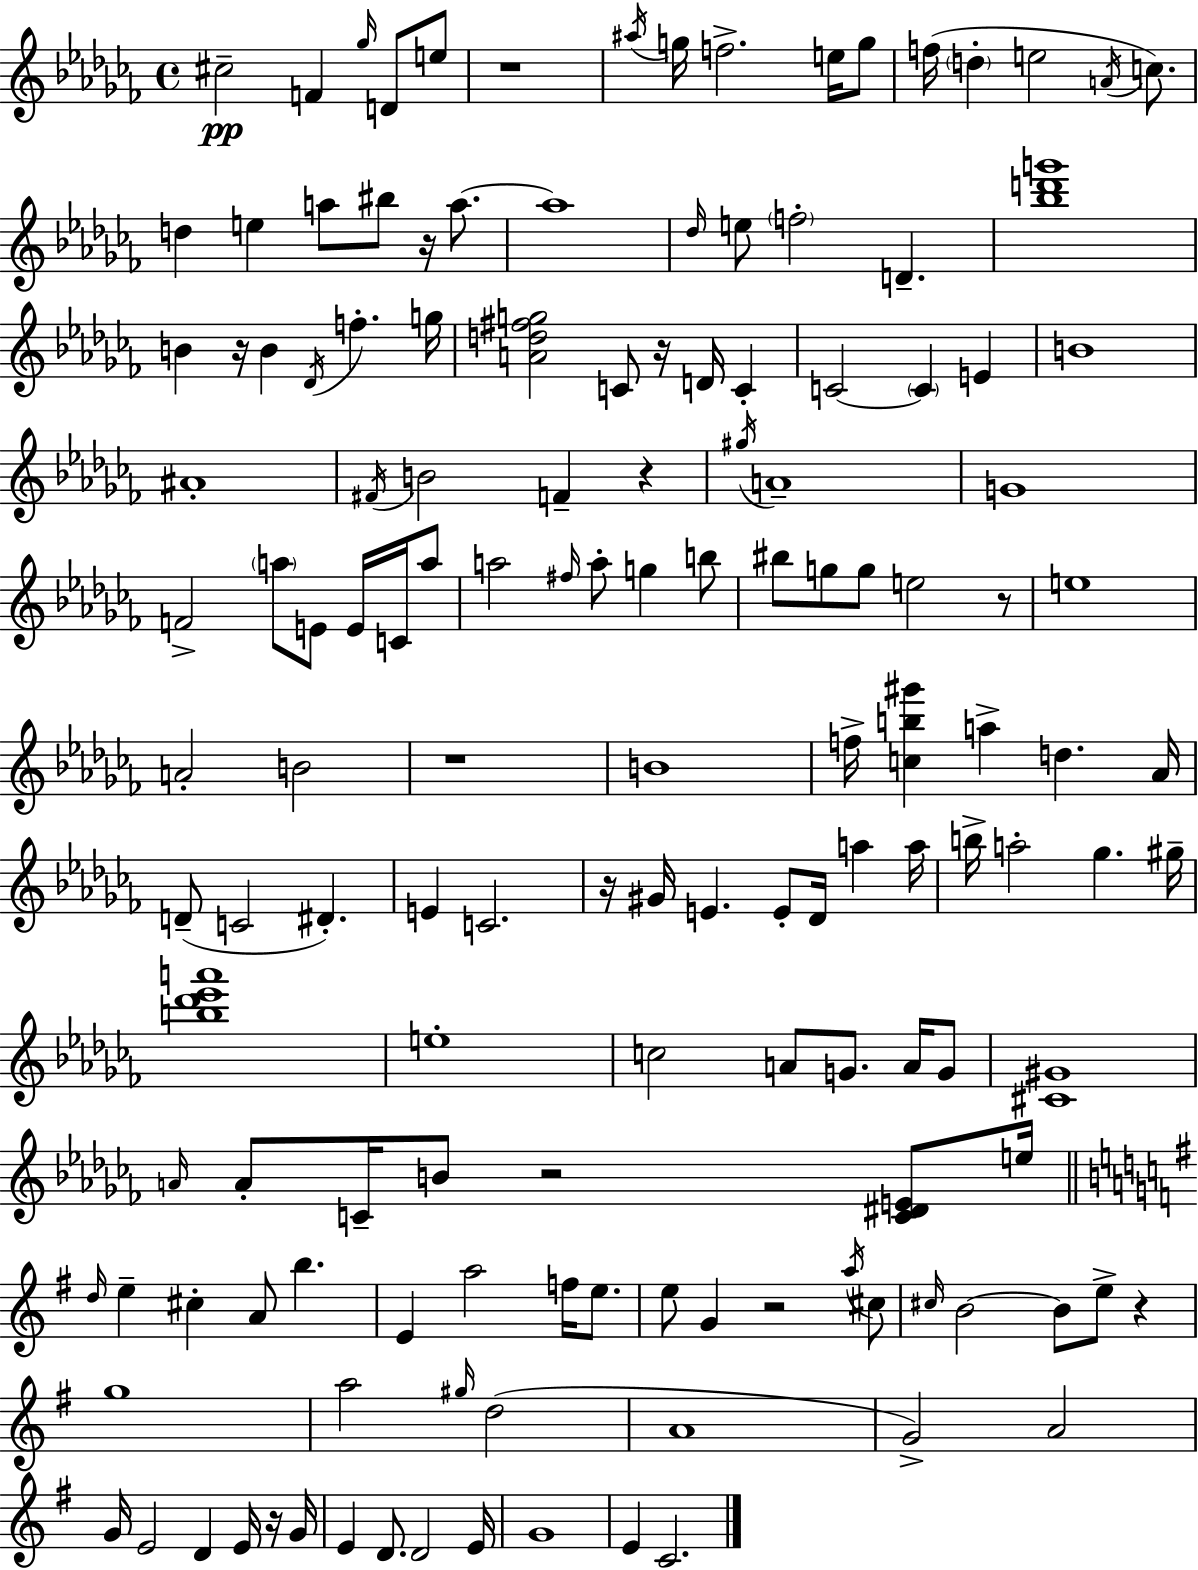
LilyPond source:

{
  \clef treble
  \time 4/4
  \defaultTimeSignature
  \key aes \minor
  cis''2--\pp f'4 \grace { ges''16 } d'8 e''8 | r1 | \acciaccatura { ais''16 } g''16 f''2.-> e''16 g''8 | f''16( \parenthesize d''4-. e''2 \acciaccatura { a'16 } c''8.) | \break d''4 e''4 a''8 bis''8 r16 a''8.~ | a''1 | \grace { des''16 } e''8 \parenthesize f''2-. d'4.-- | <bes'' d''' g'''>1 | \break b'4 r16 b'4 \acciaccatura { des'16 } f''4.-. g''16 | <a' d'' fis'' g''>2 c'8 r16 d'16 c'4-. | c'2~ \parenthesize c'4 e'4 | b'1 | \break ais'1-. | \acciaccatura { fis'16 } b'2 f'4-- r4 | \acciaccatura { gis''16 } a'1-- | g'1 | \break f'2-> \parenthesize a''8 e'8 e'16 c'16 a''8 | a''2 \grace { fis''16 } a''8-. g''4 b''8 | bis''8 g''8 g''8 e''2 r8 | e''1 | \break a'2-. b'2 | r1 | b'1 | f''16-> <c'' b'' gis'''>4 a''4-> d''4. aes'16 | \break d'8--( c'2 dis'4.-.) | e'4 c'2. | r16 gis'16 e'4. e'8-. des'16 a''4 a''16 | b''16-> a''2-. ges''4. gis''16-- | \break <b'' des''' ees''' a'''>1 | e''1-. | c''2 a'8 g'8. a'16 g'8 | <cis' gis'>1 | \break \grace { a'16 } a'8-. c'16-- b'8 r2 <c' dis' e'>8 e''16 | \bar "||" \break \key g \major \grace { d''16 } e''4-- cis''4-. a'8 b''4. | e'4 a''2 f''16 e''8. | e''8 g'4 r2 \acciaccatura { a''16 } cis''8 | \grace { cis''16 } b'2~ b'8 e''8-> r4 | \break g''1 | a''2 \grace { gis''16 }( d''2 | a'1 | g'2->) a'2 | \break g'16 e'2 d'4 e'16 r16 g'16 | e'4 d'8. d'2 e'16 | g'1 | e'4 c'2. | \break \bar "|."
}